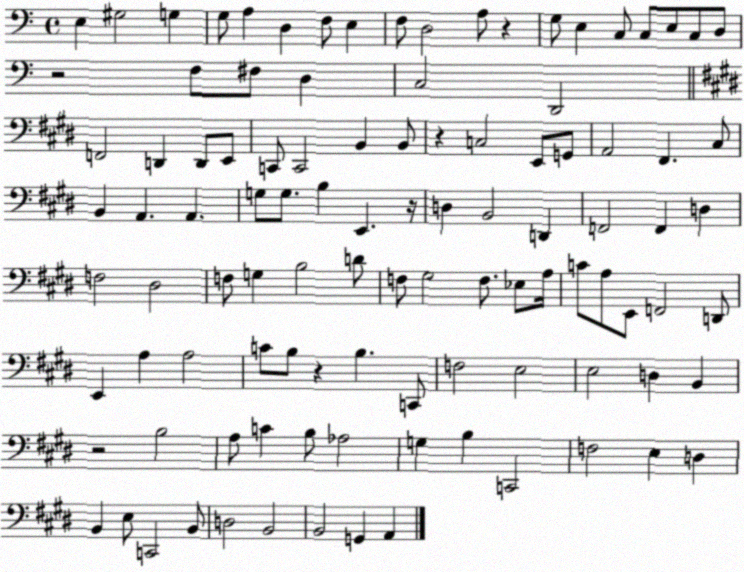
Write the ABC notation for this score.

X:1
T:
M:C
L:1/8
K:C clef=bass
E,2 ^G,4 =G,2 | G, A,2 D,2 F, E,2 | F, D,4 A, z2 | G, E,2 C, C, E, C, D, |
z4 F, ^F, D,2 | C,4 D,,4 ||
K:E clef=bass
=F,,4 =D,,2 =D,, E,, | =C,, =C,,4 B,,2 B,, | z2 =C,4 E,, =G,, | A,,4 F,,3 C, |
B,,2 A,,3 A,,3 | =G, =G,3/2 B,2 E,,3 z/2 | =D,2 B,,4 =D,,2 | =F,,4 =F,,2 =D,2 |
=F,4 D,4 | =F, =G,2 B,4 =D | =F, G,4 =F,3/2 _E, A,/2 | =C A, E,, =F,,4 =D,, |
E,,2 A,2 A,4 | =C B, z2 B,3 =C,, | =F,4 E,4 | E,4 =D,2 B,,2 |
z4 B,4 | A, =C2 B, _A,4 | =G,2 B,2 =C,,4 | =F,4 E,2 =D,2 |
B,,2 E, =C,,4 B,, | =D,4 B,,4 | B,,4 =G,,2 A,,2 |]